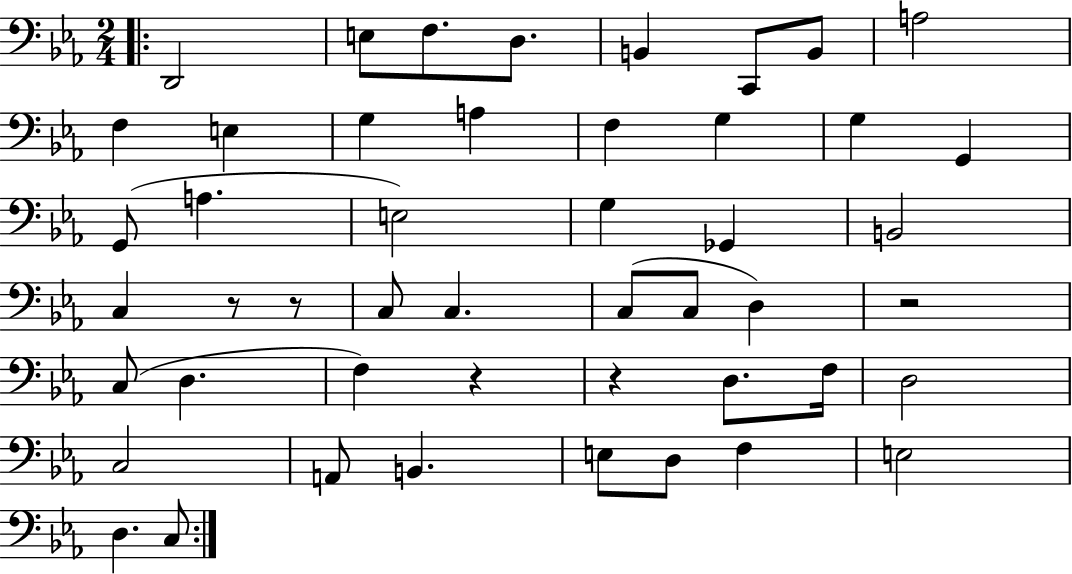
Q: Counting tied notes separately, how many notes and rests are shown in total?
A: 48